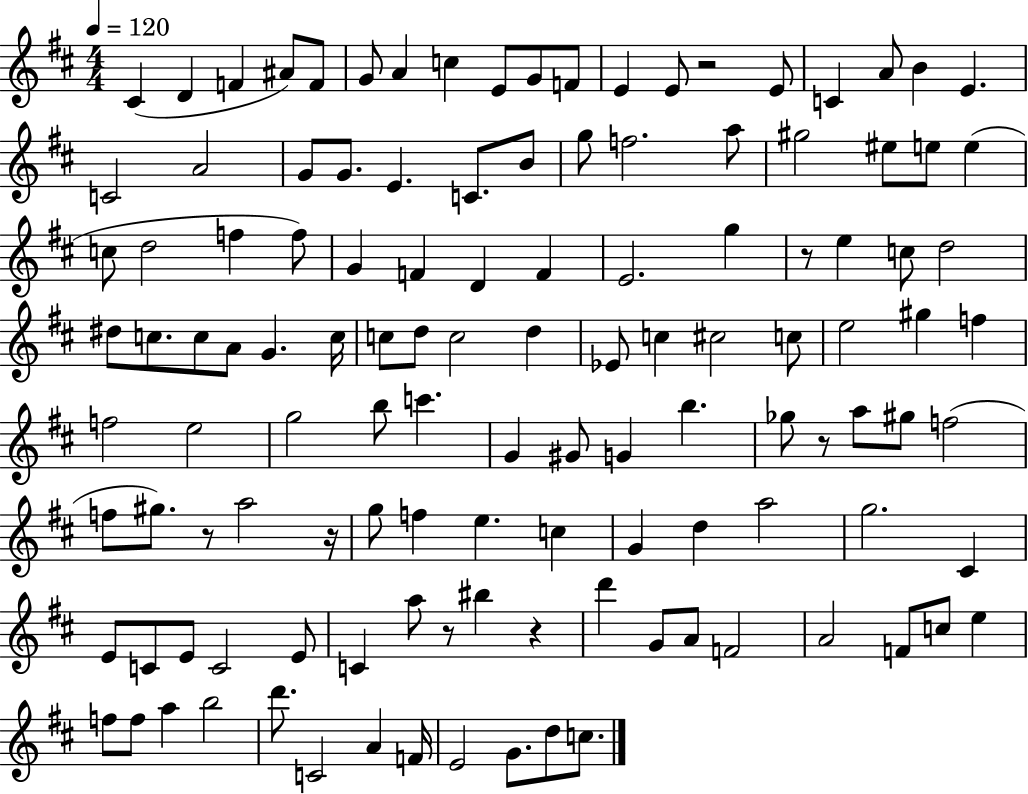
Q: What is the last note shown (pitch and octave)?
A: C5